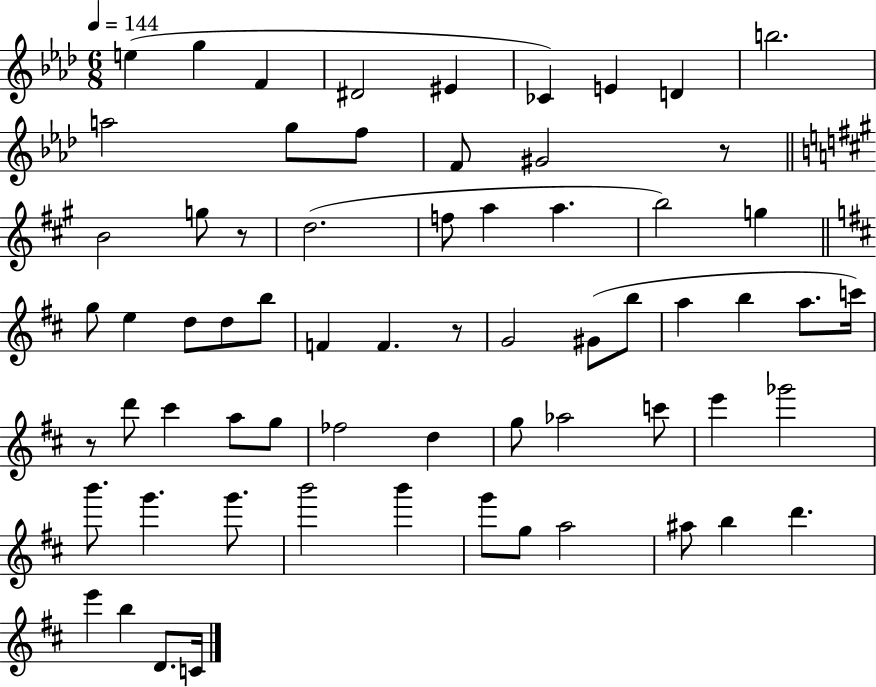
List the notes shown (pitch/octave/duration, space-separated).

E5/q G5/q F4/q D#4/h E#4/q Cb4/q E4/q D4/q B5/h. A5/h G5/e F5/e F4/e G#4/h R/e B4/h G5/e R/e D5/h. F5/e A5/q A5/q. B5/h G5/q G5/e E5/q D5/e D5/e B5/e F4/q F4/q. R/e G4/h G#4/e B5/e A5/q B5/q A5/e. C6/s R/e D6/e C#6/q A5/e G5/e Fb5/h D5/q G5/e Ab5/h C6/e E6/q Gb6/h B6/e. G6/q. G6/e. B6/h B6/q G6/e G5/e A5/h A#5/e B5/q D6/q. E6/q B5/q D4/e. C4/s